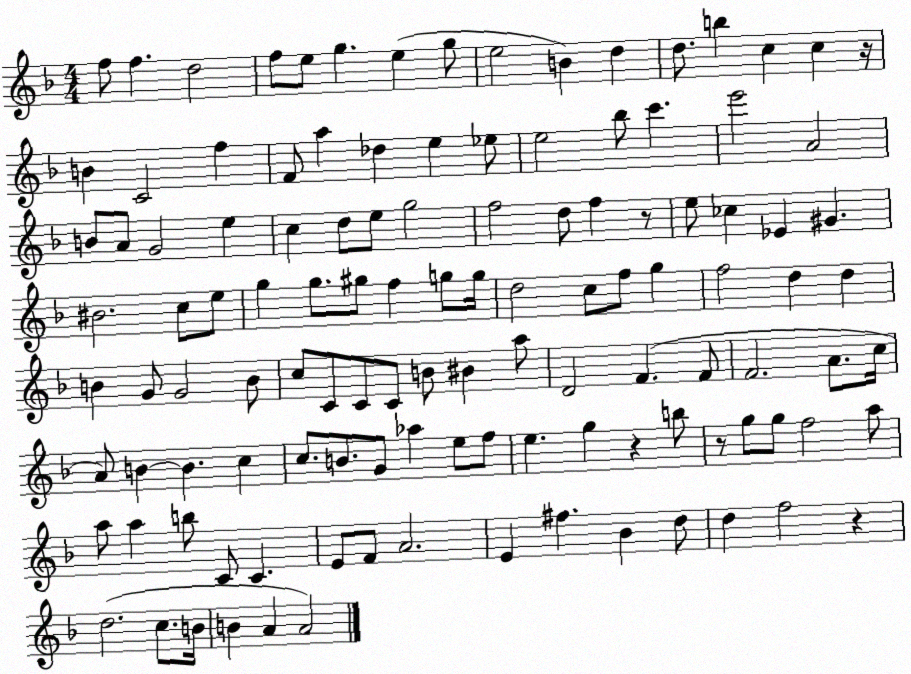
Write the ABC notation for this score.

X:1
T:
M:4/4
L:1/8
K:F
f f3 d4 | f e g3 (e2 g | e4 =B2) d2 | d3/2 =b2 c2 c2 z/2 |
=B2 C4 f2 | F a2 _d2 e2 _e | e4 b c'3 | e'4 A4 |
=B A G4 e2 | c2 d e g4 | f4 d f2 z | e _c2 _E2 ^G3 |
^B6 c e | g2 g3/2 ^g f2 =g =g/2 | d4 c f g2 | f4 d2 d2 |
=B2 G G4 =B | c C C C =B ^B2 a | D4 (F3 F | F6 A3/2 c/2 |
A) =B2- =B3 c2 | c3/2 =B3/2 G _a2 e f | e3 g2 z2 =b | z g g f4 a |
a a2 =b C C3 | E F A6 | E2 ^f3 B2 d | d2 f4 z2 |
(d6 c3/2 =B/2 | =B2 A2 A4) |]